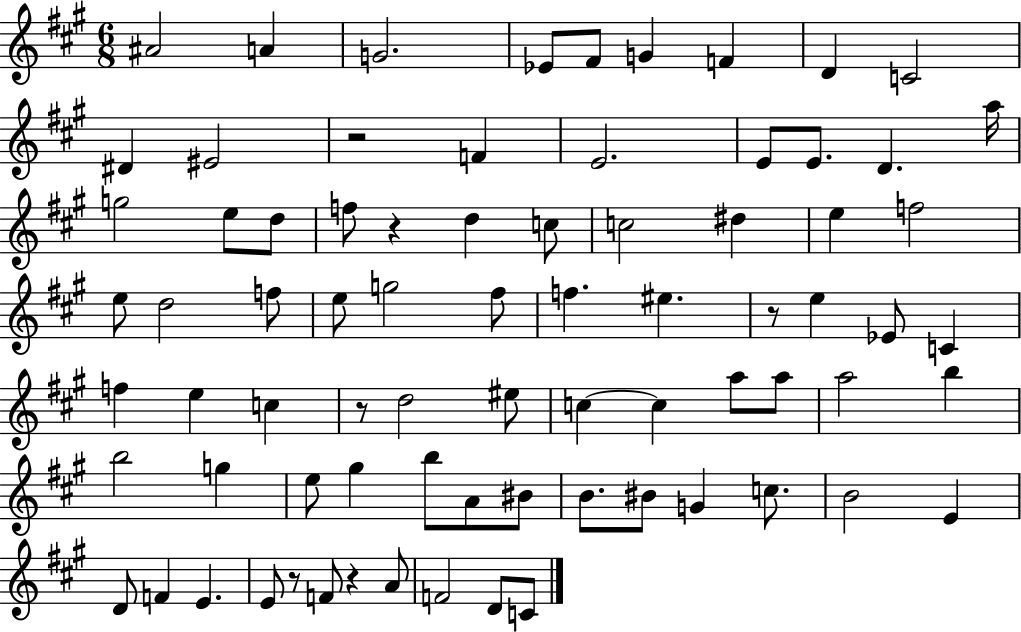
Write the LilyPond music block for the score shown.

{
  \clef treble
  \numericTimeSignature
  \time 6/8
  \key a \major
  ais'2 a'4 | g'2. | ees'8 fis'8 g'4 f'4 | d'4 c'2 | \break dis'4 eis'2 | r2 f'4 | e'2. | e'8 e'8. d'4. a''16 | \break g''2 e''8 d''8 | f''8 r4 d''4 c''8 | c''2 dis''4 | e''4 f''2 | \break e''8 d''2 f''8 | e''8 g''2 fis''8 | f''4. eis''4. | r8 e''4 ees'8 c'4 | \break f''4 e''4 c''4 | r8 d''2 eis''8 | c''4~ c''4 a''8 a''8 | a''2 b''4 | \break b''2 g''4 | e''8 gis''4 b''8 a'8 bis'8 | b'8. bis'8 g'4 c''8. | b'2 e'4 | \break d'8 f'4 e'4. | e'8 r8 f'8 r4 a'8 | f'2 d'8 c'8 | \bar "|."
}